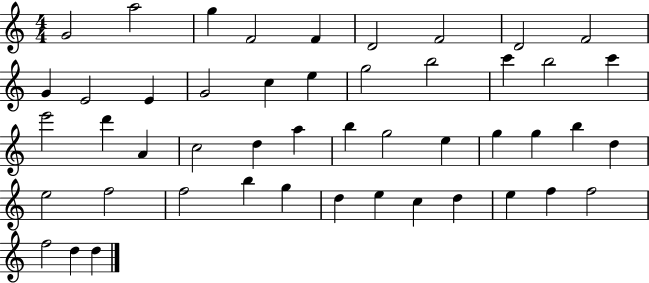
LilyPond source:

{
  \clef treble
  \numericTimeSignature
  \time 4/4
  \key c \major
  g'2 a''2 | g''4 f'2 f'4 | d'2 f'2 | d'2 f'2 | \break g'4 e'2 e'4 | g'2 c''4 e''4 | g''2 b''2 | c'''4 b''2 c'''4 | \break e'''2 d'''4 a'4 | c''2 d''4 a''4 | b''4 g''2 e''4 | g''4 g''4 b''4 d''4 | \break e''2 f''2 | f''2 b''4 g''4 | d''4 e''4 c''4 d''4 | e''4 f''4 f''2 | \break f''2 d''4 d''4 | \bar "|."
}